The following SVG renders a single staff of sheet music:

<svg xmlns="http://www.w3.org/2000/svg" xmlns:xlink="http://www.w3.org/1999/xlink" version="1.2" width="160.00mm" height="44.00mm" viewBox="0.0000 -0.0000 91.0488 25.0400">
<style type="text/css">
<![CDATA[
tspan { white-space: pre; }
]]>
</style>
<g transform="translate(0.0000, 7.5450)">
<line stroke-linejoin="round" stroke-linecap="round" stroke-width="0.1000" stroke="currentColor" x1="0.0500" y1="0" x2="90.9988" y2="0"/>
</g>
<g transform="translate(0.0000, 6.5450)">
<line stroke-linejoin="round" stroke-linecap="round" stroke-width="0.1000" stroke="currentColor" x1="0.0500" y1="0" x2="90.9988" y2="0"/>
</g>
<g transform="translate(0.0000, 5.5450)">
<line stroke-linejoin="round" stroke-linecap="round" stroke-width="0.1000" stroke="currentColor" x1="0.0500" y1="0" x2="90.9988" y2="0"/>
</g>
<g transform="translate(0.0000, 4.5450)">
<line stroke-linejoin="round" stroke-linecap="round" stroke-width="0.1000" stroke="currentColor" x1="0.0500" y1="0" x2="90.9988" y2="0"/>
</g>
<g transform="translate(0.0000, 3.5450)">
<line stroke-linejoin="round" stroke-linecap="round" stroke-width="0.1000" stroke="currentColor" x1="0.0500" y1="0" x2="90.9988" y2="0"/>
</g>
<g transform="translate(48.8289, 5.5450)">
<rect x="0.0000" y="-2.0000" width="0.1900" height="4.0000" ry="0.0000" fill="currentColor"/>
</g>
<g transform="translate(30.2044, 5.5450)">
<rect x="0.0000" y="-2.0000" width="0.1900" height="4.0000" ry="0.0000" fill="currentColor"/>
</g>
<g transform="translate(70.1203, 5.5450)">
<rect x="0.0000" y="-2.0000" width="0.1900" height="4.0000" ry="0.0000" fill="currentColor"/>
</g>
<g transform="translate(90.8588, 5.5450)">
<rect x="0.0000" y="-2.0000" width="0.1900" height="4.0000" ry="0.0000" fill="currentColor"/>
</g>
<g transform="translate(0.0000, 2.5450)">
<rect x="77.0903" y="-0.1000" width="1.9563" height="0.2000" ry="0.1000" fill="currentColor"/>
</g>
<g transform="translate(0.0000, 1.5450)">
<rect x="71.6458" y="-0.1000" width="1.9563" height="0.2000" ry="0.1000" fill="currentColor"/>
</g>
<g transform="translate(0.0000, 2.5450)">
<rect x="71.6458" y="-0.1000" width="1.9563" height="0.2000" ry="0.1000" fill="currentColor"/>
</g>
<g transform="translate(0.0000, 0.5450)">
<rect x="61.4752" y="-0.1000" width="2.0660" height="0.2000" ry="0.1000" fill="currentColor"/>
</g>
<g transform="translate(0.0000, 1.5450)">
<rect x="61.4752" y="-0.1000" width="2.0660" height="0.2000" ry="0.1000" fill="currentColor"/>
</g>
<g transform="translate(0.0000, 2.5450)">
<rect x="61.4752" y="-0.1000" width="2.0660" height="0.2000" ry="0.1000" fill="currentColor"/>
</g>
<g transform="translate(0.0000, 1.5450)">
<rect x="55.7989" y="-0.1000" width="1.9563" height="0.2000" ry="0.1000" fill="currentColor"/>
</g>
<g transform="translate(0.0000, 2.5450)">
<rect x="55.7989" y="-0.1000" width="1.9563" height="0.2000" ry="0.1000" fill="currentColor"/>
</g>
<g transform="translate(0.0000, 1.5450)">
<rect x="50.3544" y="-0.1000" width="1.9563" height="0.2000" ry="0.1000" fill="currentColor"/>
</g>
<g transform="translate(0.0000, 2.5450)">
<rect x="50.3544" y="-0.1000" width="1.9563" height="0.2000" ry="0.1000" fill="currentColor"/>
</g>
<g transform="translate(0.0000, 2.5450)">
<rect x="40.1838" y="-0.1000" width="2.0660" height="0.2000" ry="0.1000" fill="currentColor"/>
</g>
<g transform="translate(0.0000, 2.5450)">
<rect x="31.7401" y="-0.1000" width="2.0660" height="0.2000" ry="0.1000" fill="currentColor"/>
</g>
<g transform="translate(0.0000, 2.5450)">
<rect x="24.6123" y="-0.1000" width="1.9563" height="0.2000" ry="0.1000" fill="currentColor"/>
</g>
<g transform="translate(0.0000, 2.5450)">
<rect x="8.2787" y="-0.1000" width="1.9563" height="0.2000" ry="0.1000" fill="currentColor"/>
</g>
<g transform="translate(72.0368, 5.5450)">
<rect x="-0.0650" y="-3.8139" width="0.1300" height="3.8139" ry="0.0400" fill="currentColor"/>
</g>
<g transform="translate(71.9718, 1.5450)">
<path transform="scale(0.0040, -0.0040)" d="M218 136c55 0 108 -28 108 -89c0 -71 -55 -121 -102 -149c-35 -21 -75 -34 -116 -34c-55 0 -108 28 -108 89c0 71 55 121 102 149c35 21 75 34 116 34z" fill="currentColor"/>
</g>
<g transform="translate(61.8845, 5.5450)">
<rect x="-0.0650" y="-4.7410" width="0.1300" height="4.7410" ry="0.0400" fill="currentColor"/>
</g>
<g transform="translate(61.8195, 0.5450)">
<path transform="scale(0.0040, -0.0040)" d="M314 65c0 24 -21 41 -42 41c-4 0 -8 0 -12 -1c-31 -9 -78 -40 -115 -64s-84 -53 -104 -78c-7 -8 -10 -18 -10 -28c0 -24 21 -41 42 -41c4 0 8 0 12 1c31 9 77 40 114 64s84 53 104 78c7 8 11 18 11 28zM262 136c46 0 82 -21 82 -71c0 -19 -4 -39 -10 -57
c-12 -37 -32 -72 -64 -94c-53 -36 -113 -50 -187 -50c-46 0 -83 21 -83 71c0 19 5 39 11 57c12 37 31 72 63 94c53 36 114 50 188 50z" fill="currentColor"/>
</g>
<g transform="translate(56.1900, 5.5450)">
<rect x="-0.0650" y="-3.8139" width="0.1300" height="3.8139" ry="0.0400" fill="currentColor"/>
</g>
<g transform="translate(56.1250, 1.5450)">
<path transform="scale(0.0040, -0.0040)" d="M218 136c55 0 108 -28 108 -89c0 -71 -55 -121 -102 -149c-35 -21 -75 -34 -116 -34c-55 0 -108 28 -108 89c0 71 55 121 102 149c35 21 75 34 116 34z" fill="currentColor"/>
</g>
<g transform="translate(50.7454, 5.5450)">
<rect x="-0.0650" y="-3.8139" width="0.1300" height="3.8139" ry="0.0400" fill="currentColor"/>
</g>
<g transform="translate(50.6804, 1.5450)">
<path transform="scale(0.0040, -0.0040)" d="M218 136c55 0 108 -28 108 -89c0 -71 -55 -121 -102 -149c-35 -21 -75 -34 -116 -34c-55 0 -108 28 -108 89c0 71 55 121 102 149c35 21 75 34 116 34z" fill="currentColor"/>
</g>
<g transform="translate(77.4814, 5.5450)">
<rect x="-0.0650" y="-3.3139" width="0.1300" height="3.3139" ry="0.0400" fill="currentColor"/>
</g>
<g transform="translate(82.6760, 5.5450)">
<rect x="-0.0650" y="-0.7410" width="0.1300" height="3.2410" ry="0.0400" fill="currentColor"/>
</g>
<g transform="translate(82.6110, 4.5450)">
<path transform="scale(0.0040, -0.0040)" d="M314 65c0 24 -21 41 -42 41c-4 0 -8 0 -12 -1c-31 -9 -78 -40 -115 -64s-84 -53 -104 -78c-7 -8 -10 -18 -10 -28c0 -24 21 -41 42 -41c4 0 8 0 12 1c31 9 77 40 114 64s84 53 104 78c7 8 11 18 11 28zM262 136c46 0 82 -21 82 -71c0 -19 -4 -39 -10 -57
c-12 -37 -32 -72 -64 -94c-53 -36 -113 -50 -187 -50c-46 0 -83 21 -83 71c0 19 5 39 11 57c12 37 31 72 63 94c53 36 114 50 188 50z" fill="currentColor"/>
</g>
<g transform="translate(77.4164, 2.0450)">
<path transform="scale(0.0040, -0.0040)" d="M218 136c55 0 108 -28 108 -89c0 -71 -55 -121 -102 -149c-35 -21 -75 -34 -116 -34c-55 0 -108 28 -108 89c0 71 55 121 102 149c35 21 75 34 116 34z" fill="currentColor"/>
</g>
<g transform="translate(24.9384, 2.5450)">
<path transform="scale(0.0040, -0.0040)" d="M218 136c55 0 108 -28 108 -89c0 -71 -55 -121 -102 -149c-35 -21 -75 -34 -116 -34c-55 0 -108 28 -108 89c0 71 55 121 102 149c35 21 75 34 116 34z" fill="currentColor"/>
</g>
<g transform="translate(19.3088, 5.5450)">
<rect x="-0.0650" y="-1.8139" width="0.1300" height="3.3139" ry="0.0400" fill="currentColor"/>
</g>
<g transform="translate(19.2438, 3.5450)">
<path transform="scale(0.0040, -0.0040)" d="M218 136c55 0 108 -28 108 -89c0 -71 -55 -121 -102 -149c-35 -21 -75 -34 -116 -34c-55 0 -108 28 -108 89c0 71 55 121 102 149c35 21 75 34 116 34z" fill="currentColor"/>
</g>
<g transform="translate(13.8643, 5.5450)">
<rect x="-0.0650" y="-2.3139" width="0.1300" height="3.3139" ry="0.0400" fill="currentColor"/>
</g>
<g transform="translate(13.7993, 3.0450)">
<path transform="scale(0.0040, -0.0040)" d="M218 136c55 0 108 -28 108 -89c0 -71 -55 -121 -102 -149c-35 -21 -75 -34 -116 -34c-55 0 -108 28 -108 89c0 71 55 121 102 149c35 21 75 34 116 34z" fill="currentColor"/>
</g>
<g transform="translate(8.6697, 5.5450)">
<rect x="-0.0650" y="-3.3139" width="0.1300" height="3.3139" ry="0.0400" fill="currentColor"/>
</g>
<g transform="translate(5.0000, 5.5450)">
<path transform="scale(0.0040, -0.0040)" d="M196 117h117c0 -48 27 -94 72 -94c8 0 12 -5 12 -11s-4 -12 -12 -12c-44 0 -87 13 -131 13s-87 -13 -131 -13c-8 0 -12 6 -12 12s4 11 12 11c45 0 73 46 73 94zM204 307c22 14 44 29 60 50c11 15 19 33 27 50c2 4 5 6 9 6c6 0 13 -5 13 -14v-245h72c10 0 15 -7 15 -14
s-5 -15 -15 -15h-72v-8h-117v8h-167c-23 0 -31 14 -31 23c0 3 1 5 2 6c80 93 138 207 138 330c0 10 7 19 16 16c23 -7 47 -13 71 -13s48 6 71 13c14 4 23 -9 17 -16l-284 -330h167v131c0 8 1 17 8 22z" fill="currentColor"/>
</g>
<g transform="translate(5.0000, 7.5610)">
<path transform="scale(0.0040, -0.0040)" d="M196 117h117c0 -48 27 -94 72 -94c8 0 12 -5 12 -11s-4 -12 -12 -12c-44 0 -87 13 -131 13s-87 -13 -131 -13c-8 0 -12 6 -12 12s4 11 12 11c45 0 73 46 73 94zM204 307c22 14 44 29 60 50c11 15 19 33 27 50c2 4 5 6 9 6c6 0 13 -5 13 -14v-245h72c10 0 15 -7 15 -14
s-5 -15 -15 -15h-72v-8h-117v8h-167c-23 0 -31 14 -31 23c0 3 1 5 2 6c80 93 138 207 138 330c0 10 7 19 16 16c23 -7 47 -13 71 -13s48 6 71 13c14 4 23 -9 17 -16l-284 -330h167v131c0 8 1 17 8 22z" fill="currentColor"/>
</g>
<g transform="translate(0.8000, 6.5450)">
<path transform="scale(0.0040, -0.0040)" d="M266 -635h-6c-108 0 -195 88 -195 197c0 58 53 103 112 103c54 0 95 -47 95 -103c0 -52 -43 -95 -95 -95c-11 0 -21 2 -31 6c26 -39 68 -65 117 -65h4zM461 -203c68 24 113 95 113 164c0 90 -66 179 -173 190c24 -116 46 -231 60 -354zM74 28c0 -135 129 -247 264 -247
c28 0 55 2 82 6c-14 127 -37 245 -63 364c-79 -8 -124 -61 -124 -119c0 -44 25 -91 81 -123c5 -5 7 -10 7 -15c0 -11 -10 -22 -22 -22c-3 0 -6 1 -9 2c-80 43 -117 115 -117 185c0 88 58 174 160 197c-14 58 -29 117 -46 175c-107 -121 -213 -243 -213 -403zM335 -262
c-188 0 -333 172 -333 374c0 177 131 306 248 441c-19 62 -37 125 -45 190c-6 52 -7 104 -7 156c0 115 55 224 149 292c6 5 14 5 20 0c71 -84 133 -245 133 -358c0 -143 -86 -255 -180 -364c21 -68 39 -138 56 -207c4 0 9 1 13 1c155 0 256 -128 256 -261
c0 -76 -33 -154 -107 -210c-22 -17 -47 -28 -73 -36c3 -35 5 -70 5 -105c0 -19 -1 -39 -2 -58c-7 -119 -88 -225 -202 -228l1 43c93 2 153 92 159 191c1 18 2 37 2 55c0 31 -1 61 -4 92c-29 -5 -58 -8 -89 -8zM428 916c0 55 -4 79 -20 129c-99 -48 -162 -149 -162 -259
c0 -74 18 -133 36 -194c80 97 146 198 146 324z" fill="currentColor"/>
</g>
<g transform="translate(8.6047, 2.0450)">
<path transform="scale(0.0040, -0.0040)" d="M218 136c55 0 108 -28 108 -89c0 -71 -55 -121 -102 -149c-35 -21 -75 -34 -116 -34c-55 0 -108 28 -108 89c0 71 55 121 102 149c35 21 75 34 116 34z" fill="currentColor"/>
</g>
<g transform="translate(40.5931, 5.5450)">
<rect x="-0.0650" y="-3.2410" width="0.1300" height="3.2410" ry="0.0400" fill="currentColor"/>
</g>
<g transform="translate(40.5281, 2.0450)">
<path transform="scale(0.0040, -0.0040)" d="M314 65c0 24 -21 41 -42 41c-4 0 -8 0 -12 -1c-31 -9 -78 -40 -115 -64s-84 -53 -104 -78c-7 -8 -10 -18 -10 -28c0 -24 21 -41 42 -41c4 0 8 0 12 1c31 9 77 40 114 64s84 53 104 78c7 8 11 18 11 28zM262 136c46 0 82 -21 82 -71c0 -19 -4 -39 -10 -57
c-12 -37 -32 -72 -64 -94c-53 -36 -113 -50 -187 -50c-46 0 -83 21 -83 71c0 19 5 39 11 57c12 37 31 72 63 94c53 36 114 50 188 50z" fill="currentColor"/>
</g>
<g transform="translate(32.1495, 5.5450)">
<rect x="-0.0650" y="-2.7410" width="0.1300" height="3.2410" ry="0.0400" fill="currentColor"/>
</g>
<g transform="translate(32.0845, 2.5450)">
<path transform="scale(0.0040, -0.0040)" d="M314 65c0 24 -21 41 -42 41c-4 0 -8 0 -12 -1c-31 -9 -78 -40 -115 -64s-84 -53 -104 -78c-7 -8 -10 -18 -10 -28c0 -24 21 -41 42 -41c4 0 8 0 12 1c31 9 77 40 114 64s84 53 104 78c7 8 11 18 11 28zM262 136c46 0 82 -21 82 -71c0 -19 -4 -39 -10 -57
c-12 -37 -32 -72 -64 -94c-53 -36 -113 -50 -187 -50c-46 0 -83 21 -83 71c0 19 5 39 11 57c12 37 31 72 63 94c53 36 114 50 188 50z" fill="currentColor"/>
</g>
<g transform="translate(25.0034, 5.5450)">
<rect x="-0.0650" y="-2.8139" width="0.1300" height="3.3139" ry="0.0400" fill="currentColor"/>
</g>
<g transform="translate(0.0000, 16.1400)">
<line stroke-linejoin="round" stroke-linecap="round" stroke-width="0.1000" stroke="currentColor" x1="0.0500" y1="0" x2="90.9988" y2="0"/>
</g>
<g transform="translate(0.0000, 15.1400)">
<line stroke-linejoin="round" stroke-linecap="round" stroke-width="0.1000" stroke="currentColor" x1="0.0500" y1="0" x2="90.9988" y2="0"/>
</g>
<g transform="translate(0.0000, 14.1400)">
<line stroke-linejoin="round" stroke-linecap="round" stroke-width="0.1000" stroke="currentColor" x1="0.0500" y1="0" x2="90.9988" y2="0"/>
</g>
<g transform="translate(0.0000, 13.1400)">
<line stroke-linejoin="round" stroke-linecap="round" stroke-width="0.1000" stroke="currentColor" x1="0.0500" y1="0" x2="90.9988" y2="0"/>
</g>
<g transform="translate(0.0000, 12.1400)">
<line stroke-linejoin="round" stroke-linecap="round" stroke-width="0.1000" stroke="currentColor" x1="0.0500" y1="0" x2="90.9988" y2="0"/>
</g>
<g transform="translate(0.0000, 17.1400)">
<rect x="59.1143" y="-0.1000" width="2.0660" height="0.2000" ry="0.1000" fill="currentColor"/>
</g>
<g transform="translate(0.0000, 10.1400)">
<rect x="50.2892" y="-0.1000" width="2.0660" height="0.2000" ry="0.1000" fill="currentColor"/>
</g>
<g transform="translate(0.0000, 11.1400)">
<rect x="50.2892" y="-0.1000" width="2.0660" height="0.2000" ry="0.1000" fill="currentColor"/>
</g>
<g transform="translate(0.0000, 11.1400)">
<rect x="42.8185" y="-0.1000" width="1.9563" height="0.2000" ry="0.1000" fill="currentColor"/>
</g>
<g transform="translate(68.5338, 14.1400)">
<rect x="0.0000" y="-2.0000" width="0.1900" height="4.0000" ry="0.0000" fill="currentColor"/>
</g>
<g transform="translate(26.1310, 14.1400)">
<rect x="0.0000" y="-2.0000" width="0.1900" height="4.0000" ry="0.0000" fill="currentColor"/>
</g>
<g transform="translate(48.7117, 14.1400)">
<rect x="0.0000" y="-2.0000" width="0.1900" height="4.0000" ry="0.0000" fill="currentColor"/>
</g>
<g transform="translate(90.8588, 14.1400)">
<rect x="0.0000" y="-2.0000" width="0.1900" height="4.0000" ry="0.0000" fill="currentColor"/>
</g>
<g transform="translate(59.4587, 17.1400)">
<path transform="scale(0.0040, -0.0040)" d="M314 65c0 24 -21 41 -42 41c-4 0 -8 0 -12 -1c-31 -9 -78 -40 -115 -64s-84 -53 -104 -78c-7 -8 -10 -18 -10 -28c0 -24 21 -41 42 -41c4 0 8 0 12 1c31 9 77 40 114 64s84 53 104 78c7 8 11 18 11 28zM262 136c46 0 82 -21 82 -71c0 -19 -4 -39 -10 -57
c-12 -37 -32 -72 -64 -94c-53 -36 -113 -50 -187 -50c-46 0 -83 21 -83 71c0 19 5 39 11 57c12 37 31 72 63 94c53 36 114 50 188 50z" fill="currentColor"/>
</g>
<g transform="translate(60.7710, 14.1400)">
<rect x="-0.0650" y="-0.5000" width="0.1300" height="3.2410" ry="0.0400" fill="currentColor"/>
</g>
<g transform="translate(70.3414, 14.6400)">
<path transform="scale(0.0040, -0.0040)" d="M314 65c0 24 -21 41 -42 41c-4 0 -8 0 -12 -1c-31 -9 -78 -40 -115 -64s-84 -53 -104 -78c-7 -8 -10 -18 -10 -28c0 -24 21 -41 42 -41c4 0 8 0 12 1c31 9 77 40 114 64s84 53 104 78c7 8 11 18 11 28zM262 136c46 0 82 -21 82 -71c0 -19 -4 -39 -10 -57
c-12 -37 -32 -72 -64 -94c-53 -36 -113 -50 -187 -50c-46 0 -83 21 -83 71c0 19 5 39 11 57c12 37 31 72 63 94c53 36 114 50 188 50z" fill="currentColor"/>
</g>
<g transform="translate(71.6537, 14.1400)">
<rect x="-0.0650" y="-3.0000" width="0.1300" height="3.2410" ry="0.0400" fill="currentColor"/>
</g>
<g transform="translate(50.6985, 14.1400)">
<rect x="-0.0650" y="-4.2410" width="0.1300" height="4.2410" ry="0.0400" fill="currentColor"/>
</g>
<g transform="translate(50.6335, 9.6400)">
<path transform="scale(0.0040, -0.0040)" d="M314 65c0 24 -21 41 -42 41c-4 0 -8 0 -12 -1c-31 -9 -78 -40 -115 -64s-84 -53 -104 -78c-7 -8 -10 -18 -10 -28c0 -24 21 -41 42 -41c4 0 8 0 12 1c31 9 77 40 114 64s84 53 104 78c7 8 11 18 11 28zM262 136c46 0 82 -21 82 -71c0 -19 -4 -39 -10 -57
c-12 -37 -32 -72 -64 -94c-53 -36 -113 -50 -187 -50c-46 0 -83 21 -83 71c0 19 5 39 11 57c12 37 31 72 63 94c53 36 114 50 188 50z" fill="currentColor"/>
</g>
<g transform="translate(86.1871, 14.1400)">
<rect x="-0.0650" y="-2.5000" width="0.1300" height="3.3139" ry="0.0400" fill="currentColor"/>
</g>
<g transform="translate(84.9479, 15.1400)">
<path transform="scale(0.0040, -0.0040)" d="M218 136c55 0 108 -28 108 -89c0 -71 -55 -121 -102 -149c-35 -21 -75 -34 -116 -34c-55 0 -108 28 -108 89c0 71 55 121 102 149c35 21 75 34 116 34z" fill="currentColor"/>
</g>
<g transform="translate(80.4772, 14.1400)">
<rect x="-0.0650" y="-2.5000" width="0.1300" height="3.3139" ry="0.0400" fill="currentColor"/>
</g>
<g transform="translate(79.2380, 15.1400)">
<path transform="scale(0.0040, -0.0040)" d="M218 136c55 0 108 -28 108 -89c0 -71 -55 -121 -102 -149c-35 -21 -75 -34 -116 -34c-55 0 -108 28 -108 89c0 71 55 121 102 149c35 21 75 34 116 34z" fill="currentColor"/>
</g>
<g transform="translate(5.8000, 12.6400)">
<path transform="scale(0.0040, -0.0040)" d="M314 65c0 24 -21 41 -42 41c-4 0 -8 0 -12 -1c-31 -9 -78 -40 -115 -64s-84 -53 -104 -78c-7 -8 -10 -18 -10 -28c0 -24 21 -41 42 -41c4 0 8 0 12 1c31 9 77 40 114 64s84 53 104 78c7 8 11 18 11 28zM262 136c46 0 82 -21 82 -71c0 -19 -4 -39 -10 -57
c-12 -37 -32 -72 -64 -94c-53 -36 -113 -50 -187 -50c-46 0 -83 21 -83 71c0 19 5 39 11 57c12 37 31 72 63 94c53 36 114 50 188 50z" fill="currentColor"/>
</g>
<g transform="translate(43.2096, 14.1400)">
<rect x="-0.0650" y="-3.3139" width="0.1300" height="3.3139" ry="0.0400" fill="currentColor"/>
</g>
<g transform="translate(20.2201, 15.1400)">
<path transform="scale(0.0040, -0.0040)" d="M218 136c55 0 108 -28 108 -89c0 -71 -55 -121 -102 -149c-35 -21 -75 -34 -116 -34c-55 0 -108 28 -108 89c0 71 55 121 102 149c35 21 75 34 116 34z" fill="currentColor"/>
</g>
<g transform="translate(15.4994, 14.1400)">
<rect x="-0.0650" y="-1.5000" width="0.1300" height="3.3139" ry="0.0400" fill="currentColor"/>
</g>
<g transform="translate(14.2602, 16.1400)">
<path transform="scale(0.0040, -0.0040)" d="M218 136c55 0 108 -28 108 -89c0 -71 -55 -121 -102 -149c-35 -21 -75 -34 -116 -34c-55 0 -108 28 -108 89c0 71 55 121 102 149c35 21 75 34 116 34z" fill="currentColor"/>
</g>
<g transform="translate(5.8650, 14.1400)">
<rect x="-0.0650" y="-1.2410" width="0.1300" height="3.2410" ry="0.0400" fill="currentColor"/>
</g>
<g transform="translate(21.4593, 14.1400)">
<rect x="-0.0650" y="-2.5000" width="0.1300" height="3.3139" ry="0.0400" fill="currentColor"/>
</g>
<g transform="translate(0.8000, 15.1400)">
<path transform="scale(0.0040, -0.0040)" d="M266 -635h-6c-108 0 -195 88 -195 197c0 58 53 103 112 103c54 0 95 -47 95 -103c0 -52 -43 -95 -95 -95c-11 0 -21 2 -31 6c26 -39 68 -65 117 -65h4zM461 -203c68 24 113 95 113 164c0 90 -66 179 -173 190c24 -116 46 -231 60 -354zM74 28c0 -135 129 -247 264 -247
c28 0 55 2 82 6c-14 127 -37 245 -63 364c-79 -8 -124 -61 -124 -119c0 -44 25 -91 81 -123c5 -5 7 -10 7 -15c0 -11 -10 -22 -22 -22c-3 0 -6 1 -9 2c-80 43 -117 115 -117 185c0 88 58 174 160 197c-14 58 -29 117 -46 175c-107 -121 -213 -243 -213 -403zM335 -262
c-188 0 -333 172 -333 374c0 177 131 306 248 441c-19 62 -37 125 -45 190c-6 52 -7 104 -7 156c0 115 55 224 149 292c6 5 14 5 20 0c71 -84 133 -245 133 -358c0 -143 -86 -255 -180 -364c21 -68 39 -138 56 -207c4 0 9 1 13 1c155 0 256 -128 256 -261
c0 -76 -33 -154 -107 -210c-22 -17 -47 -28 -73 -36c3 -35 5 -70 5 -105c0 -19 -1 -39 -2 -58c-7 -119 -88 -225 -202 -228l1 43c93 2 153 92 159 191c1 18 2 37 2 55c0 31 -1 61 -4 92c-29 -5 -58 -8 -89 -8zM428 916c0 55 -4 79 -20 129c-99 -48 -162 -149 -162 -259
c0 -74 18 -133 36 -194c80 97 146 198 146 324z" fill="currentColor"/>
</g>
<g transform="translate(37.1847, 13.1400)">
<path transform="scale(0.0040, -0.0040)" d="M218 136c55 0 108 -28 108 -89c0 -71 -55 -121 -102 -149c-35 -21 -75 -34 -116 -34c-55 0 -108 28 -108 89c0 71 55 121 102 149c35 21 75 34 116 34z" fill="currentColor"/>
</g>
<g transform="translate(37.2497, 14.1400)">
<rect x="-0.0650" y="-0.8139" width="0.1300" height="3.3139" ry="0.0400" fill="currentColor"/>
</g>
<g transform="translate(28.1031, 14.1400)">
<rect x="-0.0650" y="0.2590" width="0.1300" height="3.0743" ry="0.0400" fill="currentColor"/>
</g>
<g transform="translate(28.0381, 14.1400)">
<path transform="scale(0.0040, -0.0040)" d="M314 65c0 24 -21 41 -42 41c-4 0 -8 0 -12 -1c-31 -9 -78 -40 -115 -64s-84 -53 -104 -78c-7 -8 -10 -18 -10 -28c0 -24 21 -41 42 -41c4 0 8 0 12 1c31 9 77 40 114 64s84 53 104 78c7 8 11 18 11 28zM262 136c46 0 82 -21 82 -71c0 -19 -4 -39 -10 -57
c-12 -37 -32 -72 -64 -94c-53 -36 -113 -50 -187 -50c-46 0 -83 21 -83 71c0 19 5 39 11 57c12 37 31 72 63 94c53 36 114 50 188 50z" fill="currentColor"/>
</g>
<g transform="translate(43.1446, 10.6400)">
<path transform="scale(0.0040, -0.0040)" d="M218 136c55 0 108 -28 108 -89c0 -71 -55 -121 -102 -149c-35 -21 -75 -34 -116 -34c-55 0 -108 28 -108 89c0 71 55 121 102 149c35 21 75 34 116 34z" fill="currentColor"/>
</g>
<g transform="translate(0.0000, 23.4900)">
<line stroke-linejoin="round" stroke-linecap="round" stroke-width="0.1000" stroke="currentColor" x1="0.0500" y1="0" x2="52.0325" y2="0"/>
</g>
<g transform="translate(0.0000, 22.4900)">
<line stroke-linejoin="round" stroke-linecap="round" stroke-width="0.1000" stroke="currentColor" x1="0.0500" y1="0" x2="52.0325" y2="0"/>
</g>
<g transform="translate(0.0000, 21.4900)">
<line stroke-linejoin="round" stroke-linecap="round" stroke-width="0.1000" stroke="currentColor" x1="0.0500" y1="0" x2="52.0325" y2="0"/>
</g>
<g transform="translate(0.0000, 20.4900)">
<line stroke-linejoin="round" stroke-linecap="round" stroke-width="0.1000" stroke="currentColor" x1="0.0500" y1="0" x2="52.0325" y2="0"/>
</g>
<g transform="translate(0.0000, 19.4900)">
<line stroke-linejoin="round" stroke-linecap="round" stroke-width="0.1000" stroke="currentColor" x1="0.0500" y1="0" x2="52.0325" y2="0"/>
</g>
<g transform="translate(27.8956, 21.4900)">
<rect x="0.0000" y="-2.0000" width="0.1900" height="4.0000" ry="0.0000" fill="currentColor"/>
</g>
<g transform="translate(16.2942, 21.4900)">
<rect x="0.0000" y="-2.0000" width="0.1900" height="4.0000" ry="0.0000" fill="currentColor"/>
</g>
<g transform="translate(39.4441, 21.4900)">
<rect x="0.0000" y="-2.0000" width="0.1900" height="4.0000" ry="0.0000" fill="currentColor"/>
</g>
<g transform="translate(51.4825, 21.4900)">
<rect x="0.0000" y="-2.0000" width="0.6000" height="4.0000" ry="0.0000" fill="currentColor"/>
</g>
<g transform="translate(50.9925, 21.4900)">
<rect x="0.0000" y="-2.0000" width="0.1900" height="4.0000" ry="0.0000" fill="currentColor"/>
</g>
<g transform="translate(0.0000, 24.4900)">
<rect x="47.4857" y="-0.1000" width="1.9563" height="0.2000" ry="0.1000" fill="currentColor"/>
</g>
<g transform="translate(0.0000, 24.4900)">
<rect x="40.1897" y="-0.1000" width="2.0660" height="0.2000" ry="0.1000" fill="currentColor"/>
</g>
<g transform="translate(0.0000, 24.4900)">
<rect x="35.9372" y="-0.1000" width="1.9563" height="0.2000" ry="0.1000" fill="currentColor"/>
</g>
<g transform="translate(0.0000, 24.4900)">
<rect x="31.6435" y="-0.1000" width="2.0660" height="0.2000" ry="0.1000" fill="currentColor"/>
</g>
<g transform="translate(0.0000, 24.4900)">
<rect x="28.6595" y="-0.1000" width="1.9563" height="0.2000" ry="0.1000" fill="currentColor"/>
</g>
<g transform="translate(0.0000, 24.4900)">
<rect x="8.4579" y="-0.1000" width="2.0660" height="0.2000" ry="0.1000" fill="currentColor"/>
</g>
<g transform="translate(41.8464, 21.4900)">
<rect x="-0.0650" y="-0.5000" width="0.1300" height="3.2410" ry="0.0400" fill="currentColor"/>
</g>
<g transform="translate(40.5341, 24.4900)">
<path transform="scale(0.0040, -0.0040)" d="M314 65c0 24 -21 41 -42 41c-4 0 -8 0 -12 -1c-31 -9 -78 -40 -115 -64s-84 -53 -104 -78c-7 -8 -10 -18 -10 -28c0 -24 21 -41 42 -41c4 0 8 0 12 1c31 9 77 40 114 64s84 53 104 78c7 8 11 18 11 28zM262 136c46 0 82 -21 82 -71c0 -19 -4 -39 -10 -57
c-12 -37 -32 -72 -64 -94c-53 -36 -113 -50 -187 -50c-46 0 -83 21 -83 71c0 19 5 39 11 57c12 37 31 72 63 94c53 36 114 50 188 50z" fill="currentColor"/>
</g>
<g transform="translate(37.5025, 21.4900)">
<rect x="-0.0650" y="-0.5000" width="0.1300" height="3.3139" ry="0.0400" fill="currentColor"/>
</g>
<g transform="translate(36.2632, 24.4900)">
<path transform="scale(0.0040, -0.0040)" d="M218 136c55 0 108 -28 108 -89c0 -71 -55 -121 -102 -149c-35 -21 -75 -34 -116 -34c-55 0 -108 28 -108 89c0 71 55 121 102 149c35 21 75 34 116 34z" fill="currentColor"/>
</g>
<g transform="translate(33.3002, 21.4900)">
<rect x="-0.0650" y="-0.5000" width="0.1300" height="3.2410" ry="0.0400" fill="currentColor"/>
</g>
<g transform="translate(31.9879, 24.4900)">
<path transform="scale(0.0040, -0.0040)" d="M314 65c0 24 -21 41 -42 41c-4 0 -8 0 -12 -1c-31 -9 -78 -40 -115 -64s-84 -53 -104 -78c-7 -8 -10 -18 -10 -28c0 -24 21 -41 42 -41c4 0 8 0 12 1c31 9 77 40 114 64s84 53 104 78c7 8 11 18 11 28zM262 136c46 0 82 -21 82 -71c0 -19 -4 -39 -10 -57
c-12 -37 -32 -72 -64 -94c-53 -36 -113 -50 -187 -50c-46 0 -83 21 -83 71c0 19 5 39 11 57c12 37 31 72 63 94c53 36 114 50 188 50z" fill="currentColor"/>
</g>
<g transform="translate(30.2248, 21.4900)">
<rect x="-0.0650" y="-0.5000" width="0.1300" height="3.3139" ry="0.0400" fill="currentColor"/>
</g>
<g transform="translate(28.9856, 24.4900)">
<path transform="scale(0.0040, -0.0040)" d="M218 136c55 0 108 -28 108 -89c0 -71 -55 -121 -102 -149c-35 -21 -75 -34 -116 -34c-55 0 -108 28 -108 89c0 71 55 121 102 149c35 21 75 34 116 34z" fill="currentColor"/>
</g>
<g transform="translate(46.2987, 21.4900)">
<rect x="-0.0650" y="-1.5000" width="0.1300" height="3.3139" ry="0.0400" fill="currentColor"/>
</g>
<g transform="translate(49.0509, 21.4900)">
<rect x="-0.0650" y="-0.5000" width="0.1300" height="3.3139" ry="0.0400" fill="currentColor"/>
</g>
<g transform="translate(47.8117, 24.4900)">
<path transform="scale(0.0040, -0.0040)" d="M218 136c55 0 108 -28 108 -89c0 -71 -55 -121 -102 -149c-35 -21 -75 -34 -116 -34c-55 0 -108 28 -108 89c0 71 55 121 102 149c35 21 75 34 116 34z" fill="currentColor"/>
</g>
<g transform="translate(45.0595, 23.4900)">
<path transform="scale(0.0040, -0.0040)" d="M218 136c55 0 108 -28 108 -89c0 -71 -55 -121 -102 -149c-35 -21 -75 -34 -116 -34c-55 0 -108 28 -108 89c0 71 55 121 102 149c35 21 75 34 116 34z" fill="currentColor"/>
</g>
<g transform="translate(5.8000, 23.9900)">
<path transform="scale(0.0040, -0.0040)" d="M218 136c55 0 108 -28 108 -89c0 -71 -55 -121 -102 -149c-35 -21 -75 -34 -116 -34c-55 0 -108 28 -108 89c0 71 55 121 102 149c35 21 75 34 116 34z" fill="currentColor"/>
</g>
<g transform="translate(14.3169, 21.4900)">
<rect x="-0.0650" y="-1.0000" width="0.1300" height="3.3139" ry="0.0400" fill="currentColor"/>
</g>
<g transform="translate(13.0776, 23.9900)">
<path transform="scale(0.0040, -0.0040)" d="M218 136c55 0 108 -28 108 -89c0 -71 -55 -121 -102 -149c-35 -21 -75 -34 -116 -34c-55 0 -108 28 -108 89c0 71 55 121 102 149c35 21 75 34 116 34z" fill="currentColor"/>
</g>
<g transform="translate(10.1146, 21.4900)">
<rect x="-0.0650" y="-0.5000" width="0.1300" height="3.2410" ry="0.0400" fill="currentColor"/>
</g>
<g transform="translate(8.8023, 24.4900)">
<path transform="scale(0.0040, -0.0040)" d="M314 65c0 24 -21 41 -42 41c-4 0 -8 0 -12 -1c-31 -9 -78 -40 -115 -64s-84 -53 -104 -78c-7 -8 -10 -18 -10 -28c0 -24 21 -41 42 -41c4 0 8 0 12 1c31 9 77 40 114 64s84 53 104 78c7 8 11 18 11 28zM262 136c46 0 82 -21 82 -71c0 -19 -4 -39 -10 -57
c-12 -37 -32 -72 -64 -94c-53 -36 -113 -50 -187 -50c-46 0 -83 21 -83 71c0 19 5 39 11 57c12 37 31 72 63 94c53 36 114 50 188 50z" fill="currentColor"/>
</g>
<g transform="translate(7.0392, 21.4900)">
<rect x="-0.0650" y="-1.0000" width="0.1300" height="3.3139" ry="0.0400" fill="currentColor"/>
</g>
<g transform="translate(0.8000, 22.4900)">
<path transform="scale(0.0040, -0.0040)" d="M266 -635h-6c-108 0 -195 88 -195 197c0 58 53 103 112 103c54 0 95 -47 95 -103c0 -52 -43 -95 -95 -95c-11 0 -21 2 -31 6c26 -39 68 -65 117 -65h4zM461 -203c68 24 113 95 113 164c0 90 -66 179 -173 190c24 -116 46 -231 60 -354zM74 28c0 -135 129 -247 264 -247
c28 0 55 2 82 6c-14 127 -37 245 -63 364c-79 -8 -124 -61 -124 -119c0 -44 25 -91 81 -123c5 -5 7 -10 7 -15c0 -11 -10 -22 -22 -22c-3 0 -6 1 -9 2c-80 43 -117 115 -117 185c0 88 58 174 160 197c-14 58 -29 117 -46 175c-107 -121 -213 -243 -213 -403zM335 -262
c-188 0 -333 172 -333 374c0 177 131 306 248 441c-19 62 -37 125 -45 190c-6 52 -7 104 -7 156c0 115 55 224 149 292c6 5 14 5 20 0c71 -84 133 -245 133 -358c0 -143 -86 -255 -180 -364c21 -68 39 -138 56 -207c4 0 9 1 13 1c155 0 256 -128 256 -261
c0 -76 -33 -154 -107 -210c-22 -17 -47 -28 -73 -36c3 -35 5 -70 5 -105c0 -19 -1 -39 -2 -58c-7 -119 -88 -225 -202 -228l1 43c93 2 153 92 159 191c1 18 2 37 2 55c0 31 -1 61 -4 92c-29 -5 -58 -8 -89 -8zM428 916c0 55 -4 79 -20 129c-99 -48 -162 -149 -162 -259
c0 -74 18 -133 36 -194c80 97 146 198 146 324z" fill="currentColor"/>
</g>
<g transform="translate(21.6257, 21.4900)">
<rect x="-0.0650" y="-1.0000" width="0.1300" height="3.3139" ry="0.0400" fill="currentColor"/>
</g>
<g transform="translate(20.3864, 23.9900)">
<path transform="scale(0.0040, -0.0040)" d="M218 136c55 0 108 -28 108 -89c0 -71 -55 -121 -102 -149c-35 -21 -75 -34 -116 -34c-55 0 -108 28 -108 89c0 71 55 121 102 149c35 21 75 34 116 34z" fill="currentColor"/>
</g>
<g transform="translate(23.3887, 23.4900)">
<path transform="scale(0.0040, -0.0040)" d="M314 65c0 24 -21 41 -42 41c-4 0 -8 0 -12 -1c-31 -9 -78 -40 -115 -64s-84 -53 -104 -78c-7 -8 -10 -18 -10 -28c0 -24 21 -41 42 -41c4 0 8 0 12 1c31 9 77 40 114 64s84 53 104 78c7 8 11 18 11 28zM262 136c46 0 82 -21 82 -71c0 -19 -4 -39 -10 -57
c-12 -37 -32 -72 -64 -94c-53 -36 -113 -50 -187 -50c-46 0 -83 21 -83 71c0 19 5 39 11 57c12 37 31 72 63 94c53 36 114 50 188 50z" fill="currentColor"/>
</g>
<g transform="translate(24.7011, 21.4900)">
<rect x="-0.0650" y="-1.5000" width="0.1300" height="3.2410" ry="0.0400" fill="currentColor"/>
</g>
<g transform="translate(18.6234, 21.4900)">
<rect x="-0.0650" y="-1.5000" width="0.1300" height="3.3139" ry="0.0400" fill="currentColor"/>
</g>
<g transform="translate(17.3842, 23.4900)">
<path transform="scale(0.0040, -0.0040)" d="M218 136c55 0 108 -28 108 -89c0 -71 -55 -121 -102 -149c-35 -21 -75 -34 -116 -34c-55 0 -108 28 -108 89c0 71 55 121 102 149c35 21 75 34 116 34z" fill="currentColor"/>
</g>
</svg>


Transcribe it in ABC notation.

X:1
T:
M:4/4
L:1/8
K:C
b2 g2 f2 a2 | a4 b4 | c'2 c'2 e'4 | c'2 b2 d4 |
e4 E2 G2 | B4 d2 b2 | d'4 C4 | A4 G2 G2 |
D2 C4 D2 | E2 D2 E4 | C2 C4 C2 | C4 E2 C2 |]